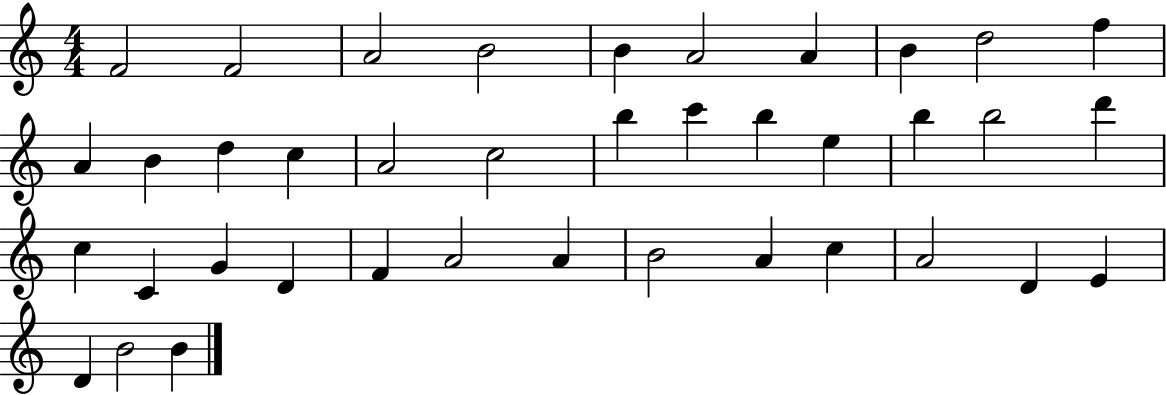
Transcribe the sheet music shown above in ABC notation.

X:1
T:
M:4/4
L:1/8
K:C
F4 F4 | A4 B4 | B2 A4 A2 | B2 d4 f2 |
A2 B2 d2 c2 | A4 c4 | b2 c'2 b2 e2 | b2 b4 d'2 |
c2 C2 G2 D2 | F2 A4 A2 | B4 A2 c2 | A4 D2 E2 |
D2 B4 B2 |]